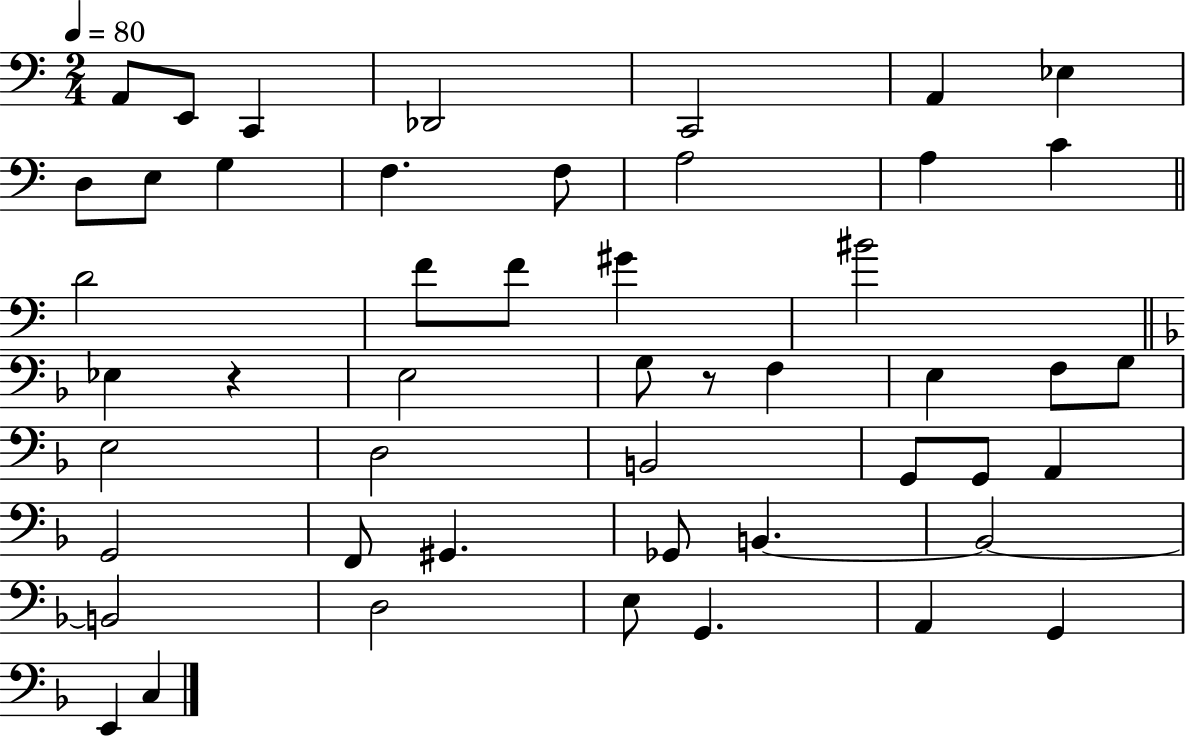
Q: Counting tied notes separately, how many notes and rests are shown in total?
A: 49